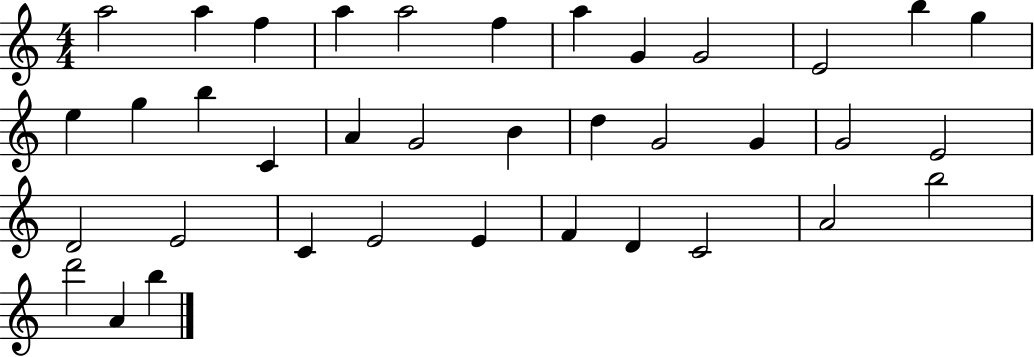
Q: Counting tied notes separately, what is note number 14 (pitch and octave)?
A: G5